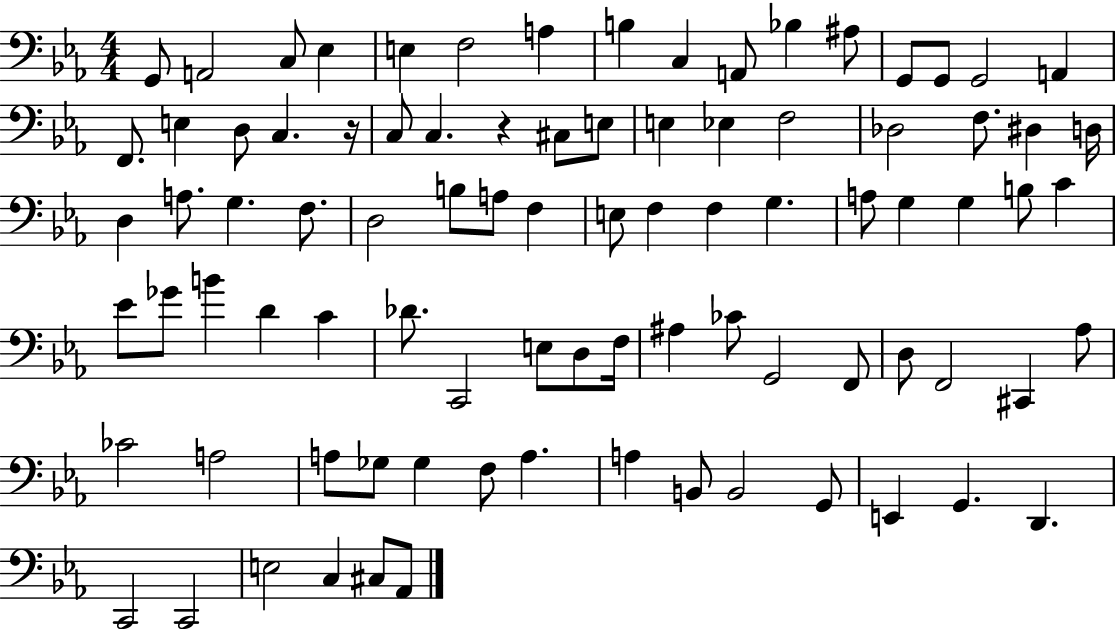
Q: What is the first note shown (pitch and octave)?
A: G2